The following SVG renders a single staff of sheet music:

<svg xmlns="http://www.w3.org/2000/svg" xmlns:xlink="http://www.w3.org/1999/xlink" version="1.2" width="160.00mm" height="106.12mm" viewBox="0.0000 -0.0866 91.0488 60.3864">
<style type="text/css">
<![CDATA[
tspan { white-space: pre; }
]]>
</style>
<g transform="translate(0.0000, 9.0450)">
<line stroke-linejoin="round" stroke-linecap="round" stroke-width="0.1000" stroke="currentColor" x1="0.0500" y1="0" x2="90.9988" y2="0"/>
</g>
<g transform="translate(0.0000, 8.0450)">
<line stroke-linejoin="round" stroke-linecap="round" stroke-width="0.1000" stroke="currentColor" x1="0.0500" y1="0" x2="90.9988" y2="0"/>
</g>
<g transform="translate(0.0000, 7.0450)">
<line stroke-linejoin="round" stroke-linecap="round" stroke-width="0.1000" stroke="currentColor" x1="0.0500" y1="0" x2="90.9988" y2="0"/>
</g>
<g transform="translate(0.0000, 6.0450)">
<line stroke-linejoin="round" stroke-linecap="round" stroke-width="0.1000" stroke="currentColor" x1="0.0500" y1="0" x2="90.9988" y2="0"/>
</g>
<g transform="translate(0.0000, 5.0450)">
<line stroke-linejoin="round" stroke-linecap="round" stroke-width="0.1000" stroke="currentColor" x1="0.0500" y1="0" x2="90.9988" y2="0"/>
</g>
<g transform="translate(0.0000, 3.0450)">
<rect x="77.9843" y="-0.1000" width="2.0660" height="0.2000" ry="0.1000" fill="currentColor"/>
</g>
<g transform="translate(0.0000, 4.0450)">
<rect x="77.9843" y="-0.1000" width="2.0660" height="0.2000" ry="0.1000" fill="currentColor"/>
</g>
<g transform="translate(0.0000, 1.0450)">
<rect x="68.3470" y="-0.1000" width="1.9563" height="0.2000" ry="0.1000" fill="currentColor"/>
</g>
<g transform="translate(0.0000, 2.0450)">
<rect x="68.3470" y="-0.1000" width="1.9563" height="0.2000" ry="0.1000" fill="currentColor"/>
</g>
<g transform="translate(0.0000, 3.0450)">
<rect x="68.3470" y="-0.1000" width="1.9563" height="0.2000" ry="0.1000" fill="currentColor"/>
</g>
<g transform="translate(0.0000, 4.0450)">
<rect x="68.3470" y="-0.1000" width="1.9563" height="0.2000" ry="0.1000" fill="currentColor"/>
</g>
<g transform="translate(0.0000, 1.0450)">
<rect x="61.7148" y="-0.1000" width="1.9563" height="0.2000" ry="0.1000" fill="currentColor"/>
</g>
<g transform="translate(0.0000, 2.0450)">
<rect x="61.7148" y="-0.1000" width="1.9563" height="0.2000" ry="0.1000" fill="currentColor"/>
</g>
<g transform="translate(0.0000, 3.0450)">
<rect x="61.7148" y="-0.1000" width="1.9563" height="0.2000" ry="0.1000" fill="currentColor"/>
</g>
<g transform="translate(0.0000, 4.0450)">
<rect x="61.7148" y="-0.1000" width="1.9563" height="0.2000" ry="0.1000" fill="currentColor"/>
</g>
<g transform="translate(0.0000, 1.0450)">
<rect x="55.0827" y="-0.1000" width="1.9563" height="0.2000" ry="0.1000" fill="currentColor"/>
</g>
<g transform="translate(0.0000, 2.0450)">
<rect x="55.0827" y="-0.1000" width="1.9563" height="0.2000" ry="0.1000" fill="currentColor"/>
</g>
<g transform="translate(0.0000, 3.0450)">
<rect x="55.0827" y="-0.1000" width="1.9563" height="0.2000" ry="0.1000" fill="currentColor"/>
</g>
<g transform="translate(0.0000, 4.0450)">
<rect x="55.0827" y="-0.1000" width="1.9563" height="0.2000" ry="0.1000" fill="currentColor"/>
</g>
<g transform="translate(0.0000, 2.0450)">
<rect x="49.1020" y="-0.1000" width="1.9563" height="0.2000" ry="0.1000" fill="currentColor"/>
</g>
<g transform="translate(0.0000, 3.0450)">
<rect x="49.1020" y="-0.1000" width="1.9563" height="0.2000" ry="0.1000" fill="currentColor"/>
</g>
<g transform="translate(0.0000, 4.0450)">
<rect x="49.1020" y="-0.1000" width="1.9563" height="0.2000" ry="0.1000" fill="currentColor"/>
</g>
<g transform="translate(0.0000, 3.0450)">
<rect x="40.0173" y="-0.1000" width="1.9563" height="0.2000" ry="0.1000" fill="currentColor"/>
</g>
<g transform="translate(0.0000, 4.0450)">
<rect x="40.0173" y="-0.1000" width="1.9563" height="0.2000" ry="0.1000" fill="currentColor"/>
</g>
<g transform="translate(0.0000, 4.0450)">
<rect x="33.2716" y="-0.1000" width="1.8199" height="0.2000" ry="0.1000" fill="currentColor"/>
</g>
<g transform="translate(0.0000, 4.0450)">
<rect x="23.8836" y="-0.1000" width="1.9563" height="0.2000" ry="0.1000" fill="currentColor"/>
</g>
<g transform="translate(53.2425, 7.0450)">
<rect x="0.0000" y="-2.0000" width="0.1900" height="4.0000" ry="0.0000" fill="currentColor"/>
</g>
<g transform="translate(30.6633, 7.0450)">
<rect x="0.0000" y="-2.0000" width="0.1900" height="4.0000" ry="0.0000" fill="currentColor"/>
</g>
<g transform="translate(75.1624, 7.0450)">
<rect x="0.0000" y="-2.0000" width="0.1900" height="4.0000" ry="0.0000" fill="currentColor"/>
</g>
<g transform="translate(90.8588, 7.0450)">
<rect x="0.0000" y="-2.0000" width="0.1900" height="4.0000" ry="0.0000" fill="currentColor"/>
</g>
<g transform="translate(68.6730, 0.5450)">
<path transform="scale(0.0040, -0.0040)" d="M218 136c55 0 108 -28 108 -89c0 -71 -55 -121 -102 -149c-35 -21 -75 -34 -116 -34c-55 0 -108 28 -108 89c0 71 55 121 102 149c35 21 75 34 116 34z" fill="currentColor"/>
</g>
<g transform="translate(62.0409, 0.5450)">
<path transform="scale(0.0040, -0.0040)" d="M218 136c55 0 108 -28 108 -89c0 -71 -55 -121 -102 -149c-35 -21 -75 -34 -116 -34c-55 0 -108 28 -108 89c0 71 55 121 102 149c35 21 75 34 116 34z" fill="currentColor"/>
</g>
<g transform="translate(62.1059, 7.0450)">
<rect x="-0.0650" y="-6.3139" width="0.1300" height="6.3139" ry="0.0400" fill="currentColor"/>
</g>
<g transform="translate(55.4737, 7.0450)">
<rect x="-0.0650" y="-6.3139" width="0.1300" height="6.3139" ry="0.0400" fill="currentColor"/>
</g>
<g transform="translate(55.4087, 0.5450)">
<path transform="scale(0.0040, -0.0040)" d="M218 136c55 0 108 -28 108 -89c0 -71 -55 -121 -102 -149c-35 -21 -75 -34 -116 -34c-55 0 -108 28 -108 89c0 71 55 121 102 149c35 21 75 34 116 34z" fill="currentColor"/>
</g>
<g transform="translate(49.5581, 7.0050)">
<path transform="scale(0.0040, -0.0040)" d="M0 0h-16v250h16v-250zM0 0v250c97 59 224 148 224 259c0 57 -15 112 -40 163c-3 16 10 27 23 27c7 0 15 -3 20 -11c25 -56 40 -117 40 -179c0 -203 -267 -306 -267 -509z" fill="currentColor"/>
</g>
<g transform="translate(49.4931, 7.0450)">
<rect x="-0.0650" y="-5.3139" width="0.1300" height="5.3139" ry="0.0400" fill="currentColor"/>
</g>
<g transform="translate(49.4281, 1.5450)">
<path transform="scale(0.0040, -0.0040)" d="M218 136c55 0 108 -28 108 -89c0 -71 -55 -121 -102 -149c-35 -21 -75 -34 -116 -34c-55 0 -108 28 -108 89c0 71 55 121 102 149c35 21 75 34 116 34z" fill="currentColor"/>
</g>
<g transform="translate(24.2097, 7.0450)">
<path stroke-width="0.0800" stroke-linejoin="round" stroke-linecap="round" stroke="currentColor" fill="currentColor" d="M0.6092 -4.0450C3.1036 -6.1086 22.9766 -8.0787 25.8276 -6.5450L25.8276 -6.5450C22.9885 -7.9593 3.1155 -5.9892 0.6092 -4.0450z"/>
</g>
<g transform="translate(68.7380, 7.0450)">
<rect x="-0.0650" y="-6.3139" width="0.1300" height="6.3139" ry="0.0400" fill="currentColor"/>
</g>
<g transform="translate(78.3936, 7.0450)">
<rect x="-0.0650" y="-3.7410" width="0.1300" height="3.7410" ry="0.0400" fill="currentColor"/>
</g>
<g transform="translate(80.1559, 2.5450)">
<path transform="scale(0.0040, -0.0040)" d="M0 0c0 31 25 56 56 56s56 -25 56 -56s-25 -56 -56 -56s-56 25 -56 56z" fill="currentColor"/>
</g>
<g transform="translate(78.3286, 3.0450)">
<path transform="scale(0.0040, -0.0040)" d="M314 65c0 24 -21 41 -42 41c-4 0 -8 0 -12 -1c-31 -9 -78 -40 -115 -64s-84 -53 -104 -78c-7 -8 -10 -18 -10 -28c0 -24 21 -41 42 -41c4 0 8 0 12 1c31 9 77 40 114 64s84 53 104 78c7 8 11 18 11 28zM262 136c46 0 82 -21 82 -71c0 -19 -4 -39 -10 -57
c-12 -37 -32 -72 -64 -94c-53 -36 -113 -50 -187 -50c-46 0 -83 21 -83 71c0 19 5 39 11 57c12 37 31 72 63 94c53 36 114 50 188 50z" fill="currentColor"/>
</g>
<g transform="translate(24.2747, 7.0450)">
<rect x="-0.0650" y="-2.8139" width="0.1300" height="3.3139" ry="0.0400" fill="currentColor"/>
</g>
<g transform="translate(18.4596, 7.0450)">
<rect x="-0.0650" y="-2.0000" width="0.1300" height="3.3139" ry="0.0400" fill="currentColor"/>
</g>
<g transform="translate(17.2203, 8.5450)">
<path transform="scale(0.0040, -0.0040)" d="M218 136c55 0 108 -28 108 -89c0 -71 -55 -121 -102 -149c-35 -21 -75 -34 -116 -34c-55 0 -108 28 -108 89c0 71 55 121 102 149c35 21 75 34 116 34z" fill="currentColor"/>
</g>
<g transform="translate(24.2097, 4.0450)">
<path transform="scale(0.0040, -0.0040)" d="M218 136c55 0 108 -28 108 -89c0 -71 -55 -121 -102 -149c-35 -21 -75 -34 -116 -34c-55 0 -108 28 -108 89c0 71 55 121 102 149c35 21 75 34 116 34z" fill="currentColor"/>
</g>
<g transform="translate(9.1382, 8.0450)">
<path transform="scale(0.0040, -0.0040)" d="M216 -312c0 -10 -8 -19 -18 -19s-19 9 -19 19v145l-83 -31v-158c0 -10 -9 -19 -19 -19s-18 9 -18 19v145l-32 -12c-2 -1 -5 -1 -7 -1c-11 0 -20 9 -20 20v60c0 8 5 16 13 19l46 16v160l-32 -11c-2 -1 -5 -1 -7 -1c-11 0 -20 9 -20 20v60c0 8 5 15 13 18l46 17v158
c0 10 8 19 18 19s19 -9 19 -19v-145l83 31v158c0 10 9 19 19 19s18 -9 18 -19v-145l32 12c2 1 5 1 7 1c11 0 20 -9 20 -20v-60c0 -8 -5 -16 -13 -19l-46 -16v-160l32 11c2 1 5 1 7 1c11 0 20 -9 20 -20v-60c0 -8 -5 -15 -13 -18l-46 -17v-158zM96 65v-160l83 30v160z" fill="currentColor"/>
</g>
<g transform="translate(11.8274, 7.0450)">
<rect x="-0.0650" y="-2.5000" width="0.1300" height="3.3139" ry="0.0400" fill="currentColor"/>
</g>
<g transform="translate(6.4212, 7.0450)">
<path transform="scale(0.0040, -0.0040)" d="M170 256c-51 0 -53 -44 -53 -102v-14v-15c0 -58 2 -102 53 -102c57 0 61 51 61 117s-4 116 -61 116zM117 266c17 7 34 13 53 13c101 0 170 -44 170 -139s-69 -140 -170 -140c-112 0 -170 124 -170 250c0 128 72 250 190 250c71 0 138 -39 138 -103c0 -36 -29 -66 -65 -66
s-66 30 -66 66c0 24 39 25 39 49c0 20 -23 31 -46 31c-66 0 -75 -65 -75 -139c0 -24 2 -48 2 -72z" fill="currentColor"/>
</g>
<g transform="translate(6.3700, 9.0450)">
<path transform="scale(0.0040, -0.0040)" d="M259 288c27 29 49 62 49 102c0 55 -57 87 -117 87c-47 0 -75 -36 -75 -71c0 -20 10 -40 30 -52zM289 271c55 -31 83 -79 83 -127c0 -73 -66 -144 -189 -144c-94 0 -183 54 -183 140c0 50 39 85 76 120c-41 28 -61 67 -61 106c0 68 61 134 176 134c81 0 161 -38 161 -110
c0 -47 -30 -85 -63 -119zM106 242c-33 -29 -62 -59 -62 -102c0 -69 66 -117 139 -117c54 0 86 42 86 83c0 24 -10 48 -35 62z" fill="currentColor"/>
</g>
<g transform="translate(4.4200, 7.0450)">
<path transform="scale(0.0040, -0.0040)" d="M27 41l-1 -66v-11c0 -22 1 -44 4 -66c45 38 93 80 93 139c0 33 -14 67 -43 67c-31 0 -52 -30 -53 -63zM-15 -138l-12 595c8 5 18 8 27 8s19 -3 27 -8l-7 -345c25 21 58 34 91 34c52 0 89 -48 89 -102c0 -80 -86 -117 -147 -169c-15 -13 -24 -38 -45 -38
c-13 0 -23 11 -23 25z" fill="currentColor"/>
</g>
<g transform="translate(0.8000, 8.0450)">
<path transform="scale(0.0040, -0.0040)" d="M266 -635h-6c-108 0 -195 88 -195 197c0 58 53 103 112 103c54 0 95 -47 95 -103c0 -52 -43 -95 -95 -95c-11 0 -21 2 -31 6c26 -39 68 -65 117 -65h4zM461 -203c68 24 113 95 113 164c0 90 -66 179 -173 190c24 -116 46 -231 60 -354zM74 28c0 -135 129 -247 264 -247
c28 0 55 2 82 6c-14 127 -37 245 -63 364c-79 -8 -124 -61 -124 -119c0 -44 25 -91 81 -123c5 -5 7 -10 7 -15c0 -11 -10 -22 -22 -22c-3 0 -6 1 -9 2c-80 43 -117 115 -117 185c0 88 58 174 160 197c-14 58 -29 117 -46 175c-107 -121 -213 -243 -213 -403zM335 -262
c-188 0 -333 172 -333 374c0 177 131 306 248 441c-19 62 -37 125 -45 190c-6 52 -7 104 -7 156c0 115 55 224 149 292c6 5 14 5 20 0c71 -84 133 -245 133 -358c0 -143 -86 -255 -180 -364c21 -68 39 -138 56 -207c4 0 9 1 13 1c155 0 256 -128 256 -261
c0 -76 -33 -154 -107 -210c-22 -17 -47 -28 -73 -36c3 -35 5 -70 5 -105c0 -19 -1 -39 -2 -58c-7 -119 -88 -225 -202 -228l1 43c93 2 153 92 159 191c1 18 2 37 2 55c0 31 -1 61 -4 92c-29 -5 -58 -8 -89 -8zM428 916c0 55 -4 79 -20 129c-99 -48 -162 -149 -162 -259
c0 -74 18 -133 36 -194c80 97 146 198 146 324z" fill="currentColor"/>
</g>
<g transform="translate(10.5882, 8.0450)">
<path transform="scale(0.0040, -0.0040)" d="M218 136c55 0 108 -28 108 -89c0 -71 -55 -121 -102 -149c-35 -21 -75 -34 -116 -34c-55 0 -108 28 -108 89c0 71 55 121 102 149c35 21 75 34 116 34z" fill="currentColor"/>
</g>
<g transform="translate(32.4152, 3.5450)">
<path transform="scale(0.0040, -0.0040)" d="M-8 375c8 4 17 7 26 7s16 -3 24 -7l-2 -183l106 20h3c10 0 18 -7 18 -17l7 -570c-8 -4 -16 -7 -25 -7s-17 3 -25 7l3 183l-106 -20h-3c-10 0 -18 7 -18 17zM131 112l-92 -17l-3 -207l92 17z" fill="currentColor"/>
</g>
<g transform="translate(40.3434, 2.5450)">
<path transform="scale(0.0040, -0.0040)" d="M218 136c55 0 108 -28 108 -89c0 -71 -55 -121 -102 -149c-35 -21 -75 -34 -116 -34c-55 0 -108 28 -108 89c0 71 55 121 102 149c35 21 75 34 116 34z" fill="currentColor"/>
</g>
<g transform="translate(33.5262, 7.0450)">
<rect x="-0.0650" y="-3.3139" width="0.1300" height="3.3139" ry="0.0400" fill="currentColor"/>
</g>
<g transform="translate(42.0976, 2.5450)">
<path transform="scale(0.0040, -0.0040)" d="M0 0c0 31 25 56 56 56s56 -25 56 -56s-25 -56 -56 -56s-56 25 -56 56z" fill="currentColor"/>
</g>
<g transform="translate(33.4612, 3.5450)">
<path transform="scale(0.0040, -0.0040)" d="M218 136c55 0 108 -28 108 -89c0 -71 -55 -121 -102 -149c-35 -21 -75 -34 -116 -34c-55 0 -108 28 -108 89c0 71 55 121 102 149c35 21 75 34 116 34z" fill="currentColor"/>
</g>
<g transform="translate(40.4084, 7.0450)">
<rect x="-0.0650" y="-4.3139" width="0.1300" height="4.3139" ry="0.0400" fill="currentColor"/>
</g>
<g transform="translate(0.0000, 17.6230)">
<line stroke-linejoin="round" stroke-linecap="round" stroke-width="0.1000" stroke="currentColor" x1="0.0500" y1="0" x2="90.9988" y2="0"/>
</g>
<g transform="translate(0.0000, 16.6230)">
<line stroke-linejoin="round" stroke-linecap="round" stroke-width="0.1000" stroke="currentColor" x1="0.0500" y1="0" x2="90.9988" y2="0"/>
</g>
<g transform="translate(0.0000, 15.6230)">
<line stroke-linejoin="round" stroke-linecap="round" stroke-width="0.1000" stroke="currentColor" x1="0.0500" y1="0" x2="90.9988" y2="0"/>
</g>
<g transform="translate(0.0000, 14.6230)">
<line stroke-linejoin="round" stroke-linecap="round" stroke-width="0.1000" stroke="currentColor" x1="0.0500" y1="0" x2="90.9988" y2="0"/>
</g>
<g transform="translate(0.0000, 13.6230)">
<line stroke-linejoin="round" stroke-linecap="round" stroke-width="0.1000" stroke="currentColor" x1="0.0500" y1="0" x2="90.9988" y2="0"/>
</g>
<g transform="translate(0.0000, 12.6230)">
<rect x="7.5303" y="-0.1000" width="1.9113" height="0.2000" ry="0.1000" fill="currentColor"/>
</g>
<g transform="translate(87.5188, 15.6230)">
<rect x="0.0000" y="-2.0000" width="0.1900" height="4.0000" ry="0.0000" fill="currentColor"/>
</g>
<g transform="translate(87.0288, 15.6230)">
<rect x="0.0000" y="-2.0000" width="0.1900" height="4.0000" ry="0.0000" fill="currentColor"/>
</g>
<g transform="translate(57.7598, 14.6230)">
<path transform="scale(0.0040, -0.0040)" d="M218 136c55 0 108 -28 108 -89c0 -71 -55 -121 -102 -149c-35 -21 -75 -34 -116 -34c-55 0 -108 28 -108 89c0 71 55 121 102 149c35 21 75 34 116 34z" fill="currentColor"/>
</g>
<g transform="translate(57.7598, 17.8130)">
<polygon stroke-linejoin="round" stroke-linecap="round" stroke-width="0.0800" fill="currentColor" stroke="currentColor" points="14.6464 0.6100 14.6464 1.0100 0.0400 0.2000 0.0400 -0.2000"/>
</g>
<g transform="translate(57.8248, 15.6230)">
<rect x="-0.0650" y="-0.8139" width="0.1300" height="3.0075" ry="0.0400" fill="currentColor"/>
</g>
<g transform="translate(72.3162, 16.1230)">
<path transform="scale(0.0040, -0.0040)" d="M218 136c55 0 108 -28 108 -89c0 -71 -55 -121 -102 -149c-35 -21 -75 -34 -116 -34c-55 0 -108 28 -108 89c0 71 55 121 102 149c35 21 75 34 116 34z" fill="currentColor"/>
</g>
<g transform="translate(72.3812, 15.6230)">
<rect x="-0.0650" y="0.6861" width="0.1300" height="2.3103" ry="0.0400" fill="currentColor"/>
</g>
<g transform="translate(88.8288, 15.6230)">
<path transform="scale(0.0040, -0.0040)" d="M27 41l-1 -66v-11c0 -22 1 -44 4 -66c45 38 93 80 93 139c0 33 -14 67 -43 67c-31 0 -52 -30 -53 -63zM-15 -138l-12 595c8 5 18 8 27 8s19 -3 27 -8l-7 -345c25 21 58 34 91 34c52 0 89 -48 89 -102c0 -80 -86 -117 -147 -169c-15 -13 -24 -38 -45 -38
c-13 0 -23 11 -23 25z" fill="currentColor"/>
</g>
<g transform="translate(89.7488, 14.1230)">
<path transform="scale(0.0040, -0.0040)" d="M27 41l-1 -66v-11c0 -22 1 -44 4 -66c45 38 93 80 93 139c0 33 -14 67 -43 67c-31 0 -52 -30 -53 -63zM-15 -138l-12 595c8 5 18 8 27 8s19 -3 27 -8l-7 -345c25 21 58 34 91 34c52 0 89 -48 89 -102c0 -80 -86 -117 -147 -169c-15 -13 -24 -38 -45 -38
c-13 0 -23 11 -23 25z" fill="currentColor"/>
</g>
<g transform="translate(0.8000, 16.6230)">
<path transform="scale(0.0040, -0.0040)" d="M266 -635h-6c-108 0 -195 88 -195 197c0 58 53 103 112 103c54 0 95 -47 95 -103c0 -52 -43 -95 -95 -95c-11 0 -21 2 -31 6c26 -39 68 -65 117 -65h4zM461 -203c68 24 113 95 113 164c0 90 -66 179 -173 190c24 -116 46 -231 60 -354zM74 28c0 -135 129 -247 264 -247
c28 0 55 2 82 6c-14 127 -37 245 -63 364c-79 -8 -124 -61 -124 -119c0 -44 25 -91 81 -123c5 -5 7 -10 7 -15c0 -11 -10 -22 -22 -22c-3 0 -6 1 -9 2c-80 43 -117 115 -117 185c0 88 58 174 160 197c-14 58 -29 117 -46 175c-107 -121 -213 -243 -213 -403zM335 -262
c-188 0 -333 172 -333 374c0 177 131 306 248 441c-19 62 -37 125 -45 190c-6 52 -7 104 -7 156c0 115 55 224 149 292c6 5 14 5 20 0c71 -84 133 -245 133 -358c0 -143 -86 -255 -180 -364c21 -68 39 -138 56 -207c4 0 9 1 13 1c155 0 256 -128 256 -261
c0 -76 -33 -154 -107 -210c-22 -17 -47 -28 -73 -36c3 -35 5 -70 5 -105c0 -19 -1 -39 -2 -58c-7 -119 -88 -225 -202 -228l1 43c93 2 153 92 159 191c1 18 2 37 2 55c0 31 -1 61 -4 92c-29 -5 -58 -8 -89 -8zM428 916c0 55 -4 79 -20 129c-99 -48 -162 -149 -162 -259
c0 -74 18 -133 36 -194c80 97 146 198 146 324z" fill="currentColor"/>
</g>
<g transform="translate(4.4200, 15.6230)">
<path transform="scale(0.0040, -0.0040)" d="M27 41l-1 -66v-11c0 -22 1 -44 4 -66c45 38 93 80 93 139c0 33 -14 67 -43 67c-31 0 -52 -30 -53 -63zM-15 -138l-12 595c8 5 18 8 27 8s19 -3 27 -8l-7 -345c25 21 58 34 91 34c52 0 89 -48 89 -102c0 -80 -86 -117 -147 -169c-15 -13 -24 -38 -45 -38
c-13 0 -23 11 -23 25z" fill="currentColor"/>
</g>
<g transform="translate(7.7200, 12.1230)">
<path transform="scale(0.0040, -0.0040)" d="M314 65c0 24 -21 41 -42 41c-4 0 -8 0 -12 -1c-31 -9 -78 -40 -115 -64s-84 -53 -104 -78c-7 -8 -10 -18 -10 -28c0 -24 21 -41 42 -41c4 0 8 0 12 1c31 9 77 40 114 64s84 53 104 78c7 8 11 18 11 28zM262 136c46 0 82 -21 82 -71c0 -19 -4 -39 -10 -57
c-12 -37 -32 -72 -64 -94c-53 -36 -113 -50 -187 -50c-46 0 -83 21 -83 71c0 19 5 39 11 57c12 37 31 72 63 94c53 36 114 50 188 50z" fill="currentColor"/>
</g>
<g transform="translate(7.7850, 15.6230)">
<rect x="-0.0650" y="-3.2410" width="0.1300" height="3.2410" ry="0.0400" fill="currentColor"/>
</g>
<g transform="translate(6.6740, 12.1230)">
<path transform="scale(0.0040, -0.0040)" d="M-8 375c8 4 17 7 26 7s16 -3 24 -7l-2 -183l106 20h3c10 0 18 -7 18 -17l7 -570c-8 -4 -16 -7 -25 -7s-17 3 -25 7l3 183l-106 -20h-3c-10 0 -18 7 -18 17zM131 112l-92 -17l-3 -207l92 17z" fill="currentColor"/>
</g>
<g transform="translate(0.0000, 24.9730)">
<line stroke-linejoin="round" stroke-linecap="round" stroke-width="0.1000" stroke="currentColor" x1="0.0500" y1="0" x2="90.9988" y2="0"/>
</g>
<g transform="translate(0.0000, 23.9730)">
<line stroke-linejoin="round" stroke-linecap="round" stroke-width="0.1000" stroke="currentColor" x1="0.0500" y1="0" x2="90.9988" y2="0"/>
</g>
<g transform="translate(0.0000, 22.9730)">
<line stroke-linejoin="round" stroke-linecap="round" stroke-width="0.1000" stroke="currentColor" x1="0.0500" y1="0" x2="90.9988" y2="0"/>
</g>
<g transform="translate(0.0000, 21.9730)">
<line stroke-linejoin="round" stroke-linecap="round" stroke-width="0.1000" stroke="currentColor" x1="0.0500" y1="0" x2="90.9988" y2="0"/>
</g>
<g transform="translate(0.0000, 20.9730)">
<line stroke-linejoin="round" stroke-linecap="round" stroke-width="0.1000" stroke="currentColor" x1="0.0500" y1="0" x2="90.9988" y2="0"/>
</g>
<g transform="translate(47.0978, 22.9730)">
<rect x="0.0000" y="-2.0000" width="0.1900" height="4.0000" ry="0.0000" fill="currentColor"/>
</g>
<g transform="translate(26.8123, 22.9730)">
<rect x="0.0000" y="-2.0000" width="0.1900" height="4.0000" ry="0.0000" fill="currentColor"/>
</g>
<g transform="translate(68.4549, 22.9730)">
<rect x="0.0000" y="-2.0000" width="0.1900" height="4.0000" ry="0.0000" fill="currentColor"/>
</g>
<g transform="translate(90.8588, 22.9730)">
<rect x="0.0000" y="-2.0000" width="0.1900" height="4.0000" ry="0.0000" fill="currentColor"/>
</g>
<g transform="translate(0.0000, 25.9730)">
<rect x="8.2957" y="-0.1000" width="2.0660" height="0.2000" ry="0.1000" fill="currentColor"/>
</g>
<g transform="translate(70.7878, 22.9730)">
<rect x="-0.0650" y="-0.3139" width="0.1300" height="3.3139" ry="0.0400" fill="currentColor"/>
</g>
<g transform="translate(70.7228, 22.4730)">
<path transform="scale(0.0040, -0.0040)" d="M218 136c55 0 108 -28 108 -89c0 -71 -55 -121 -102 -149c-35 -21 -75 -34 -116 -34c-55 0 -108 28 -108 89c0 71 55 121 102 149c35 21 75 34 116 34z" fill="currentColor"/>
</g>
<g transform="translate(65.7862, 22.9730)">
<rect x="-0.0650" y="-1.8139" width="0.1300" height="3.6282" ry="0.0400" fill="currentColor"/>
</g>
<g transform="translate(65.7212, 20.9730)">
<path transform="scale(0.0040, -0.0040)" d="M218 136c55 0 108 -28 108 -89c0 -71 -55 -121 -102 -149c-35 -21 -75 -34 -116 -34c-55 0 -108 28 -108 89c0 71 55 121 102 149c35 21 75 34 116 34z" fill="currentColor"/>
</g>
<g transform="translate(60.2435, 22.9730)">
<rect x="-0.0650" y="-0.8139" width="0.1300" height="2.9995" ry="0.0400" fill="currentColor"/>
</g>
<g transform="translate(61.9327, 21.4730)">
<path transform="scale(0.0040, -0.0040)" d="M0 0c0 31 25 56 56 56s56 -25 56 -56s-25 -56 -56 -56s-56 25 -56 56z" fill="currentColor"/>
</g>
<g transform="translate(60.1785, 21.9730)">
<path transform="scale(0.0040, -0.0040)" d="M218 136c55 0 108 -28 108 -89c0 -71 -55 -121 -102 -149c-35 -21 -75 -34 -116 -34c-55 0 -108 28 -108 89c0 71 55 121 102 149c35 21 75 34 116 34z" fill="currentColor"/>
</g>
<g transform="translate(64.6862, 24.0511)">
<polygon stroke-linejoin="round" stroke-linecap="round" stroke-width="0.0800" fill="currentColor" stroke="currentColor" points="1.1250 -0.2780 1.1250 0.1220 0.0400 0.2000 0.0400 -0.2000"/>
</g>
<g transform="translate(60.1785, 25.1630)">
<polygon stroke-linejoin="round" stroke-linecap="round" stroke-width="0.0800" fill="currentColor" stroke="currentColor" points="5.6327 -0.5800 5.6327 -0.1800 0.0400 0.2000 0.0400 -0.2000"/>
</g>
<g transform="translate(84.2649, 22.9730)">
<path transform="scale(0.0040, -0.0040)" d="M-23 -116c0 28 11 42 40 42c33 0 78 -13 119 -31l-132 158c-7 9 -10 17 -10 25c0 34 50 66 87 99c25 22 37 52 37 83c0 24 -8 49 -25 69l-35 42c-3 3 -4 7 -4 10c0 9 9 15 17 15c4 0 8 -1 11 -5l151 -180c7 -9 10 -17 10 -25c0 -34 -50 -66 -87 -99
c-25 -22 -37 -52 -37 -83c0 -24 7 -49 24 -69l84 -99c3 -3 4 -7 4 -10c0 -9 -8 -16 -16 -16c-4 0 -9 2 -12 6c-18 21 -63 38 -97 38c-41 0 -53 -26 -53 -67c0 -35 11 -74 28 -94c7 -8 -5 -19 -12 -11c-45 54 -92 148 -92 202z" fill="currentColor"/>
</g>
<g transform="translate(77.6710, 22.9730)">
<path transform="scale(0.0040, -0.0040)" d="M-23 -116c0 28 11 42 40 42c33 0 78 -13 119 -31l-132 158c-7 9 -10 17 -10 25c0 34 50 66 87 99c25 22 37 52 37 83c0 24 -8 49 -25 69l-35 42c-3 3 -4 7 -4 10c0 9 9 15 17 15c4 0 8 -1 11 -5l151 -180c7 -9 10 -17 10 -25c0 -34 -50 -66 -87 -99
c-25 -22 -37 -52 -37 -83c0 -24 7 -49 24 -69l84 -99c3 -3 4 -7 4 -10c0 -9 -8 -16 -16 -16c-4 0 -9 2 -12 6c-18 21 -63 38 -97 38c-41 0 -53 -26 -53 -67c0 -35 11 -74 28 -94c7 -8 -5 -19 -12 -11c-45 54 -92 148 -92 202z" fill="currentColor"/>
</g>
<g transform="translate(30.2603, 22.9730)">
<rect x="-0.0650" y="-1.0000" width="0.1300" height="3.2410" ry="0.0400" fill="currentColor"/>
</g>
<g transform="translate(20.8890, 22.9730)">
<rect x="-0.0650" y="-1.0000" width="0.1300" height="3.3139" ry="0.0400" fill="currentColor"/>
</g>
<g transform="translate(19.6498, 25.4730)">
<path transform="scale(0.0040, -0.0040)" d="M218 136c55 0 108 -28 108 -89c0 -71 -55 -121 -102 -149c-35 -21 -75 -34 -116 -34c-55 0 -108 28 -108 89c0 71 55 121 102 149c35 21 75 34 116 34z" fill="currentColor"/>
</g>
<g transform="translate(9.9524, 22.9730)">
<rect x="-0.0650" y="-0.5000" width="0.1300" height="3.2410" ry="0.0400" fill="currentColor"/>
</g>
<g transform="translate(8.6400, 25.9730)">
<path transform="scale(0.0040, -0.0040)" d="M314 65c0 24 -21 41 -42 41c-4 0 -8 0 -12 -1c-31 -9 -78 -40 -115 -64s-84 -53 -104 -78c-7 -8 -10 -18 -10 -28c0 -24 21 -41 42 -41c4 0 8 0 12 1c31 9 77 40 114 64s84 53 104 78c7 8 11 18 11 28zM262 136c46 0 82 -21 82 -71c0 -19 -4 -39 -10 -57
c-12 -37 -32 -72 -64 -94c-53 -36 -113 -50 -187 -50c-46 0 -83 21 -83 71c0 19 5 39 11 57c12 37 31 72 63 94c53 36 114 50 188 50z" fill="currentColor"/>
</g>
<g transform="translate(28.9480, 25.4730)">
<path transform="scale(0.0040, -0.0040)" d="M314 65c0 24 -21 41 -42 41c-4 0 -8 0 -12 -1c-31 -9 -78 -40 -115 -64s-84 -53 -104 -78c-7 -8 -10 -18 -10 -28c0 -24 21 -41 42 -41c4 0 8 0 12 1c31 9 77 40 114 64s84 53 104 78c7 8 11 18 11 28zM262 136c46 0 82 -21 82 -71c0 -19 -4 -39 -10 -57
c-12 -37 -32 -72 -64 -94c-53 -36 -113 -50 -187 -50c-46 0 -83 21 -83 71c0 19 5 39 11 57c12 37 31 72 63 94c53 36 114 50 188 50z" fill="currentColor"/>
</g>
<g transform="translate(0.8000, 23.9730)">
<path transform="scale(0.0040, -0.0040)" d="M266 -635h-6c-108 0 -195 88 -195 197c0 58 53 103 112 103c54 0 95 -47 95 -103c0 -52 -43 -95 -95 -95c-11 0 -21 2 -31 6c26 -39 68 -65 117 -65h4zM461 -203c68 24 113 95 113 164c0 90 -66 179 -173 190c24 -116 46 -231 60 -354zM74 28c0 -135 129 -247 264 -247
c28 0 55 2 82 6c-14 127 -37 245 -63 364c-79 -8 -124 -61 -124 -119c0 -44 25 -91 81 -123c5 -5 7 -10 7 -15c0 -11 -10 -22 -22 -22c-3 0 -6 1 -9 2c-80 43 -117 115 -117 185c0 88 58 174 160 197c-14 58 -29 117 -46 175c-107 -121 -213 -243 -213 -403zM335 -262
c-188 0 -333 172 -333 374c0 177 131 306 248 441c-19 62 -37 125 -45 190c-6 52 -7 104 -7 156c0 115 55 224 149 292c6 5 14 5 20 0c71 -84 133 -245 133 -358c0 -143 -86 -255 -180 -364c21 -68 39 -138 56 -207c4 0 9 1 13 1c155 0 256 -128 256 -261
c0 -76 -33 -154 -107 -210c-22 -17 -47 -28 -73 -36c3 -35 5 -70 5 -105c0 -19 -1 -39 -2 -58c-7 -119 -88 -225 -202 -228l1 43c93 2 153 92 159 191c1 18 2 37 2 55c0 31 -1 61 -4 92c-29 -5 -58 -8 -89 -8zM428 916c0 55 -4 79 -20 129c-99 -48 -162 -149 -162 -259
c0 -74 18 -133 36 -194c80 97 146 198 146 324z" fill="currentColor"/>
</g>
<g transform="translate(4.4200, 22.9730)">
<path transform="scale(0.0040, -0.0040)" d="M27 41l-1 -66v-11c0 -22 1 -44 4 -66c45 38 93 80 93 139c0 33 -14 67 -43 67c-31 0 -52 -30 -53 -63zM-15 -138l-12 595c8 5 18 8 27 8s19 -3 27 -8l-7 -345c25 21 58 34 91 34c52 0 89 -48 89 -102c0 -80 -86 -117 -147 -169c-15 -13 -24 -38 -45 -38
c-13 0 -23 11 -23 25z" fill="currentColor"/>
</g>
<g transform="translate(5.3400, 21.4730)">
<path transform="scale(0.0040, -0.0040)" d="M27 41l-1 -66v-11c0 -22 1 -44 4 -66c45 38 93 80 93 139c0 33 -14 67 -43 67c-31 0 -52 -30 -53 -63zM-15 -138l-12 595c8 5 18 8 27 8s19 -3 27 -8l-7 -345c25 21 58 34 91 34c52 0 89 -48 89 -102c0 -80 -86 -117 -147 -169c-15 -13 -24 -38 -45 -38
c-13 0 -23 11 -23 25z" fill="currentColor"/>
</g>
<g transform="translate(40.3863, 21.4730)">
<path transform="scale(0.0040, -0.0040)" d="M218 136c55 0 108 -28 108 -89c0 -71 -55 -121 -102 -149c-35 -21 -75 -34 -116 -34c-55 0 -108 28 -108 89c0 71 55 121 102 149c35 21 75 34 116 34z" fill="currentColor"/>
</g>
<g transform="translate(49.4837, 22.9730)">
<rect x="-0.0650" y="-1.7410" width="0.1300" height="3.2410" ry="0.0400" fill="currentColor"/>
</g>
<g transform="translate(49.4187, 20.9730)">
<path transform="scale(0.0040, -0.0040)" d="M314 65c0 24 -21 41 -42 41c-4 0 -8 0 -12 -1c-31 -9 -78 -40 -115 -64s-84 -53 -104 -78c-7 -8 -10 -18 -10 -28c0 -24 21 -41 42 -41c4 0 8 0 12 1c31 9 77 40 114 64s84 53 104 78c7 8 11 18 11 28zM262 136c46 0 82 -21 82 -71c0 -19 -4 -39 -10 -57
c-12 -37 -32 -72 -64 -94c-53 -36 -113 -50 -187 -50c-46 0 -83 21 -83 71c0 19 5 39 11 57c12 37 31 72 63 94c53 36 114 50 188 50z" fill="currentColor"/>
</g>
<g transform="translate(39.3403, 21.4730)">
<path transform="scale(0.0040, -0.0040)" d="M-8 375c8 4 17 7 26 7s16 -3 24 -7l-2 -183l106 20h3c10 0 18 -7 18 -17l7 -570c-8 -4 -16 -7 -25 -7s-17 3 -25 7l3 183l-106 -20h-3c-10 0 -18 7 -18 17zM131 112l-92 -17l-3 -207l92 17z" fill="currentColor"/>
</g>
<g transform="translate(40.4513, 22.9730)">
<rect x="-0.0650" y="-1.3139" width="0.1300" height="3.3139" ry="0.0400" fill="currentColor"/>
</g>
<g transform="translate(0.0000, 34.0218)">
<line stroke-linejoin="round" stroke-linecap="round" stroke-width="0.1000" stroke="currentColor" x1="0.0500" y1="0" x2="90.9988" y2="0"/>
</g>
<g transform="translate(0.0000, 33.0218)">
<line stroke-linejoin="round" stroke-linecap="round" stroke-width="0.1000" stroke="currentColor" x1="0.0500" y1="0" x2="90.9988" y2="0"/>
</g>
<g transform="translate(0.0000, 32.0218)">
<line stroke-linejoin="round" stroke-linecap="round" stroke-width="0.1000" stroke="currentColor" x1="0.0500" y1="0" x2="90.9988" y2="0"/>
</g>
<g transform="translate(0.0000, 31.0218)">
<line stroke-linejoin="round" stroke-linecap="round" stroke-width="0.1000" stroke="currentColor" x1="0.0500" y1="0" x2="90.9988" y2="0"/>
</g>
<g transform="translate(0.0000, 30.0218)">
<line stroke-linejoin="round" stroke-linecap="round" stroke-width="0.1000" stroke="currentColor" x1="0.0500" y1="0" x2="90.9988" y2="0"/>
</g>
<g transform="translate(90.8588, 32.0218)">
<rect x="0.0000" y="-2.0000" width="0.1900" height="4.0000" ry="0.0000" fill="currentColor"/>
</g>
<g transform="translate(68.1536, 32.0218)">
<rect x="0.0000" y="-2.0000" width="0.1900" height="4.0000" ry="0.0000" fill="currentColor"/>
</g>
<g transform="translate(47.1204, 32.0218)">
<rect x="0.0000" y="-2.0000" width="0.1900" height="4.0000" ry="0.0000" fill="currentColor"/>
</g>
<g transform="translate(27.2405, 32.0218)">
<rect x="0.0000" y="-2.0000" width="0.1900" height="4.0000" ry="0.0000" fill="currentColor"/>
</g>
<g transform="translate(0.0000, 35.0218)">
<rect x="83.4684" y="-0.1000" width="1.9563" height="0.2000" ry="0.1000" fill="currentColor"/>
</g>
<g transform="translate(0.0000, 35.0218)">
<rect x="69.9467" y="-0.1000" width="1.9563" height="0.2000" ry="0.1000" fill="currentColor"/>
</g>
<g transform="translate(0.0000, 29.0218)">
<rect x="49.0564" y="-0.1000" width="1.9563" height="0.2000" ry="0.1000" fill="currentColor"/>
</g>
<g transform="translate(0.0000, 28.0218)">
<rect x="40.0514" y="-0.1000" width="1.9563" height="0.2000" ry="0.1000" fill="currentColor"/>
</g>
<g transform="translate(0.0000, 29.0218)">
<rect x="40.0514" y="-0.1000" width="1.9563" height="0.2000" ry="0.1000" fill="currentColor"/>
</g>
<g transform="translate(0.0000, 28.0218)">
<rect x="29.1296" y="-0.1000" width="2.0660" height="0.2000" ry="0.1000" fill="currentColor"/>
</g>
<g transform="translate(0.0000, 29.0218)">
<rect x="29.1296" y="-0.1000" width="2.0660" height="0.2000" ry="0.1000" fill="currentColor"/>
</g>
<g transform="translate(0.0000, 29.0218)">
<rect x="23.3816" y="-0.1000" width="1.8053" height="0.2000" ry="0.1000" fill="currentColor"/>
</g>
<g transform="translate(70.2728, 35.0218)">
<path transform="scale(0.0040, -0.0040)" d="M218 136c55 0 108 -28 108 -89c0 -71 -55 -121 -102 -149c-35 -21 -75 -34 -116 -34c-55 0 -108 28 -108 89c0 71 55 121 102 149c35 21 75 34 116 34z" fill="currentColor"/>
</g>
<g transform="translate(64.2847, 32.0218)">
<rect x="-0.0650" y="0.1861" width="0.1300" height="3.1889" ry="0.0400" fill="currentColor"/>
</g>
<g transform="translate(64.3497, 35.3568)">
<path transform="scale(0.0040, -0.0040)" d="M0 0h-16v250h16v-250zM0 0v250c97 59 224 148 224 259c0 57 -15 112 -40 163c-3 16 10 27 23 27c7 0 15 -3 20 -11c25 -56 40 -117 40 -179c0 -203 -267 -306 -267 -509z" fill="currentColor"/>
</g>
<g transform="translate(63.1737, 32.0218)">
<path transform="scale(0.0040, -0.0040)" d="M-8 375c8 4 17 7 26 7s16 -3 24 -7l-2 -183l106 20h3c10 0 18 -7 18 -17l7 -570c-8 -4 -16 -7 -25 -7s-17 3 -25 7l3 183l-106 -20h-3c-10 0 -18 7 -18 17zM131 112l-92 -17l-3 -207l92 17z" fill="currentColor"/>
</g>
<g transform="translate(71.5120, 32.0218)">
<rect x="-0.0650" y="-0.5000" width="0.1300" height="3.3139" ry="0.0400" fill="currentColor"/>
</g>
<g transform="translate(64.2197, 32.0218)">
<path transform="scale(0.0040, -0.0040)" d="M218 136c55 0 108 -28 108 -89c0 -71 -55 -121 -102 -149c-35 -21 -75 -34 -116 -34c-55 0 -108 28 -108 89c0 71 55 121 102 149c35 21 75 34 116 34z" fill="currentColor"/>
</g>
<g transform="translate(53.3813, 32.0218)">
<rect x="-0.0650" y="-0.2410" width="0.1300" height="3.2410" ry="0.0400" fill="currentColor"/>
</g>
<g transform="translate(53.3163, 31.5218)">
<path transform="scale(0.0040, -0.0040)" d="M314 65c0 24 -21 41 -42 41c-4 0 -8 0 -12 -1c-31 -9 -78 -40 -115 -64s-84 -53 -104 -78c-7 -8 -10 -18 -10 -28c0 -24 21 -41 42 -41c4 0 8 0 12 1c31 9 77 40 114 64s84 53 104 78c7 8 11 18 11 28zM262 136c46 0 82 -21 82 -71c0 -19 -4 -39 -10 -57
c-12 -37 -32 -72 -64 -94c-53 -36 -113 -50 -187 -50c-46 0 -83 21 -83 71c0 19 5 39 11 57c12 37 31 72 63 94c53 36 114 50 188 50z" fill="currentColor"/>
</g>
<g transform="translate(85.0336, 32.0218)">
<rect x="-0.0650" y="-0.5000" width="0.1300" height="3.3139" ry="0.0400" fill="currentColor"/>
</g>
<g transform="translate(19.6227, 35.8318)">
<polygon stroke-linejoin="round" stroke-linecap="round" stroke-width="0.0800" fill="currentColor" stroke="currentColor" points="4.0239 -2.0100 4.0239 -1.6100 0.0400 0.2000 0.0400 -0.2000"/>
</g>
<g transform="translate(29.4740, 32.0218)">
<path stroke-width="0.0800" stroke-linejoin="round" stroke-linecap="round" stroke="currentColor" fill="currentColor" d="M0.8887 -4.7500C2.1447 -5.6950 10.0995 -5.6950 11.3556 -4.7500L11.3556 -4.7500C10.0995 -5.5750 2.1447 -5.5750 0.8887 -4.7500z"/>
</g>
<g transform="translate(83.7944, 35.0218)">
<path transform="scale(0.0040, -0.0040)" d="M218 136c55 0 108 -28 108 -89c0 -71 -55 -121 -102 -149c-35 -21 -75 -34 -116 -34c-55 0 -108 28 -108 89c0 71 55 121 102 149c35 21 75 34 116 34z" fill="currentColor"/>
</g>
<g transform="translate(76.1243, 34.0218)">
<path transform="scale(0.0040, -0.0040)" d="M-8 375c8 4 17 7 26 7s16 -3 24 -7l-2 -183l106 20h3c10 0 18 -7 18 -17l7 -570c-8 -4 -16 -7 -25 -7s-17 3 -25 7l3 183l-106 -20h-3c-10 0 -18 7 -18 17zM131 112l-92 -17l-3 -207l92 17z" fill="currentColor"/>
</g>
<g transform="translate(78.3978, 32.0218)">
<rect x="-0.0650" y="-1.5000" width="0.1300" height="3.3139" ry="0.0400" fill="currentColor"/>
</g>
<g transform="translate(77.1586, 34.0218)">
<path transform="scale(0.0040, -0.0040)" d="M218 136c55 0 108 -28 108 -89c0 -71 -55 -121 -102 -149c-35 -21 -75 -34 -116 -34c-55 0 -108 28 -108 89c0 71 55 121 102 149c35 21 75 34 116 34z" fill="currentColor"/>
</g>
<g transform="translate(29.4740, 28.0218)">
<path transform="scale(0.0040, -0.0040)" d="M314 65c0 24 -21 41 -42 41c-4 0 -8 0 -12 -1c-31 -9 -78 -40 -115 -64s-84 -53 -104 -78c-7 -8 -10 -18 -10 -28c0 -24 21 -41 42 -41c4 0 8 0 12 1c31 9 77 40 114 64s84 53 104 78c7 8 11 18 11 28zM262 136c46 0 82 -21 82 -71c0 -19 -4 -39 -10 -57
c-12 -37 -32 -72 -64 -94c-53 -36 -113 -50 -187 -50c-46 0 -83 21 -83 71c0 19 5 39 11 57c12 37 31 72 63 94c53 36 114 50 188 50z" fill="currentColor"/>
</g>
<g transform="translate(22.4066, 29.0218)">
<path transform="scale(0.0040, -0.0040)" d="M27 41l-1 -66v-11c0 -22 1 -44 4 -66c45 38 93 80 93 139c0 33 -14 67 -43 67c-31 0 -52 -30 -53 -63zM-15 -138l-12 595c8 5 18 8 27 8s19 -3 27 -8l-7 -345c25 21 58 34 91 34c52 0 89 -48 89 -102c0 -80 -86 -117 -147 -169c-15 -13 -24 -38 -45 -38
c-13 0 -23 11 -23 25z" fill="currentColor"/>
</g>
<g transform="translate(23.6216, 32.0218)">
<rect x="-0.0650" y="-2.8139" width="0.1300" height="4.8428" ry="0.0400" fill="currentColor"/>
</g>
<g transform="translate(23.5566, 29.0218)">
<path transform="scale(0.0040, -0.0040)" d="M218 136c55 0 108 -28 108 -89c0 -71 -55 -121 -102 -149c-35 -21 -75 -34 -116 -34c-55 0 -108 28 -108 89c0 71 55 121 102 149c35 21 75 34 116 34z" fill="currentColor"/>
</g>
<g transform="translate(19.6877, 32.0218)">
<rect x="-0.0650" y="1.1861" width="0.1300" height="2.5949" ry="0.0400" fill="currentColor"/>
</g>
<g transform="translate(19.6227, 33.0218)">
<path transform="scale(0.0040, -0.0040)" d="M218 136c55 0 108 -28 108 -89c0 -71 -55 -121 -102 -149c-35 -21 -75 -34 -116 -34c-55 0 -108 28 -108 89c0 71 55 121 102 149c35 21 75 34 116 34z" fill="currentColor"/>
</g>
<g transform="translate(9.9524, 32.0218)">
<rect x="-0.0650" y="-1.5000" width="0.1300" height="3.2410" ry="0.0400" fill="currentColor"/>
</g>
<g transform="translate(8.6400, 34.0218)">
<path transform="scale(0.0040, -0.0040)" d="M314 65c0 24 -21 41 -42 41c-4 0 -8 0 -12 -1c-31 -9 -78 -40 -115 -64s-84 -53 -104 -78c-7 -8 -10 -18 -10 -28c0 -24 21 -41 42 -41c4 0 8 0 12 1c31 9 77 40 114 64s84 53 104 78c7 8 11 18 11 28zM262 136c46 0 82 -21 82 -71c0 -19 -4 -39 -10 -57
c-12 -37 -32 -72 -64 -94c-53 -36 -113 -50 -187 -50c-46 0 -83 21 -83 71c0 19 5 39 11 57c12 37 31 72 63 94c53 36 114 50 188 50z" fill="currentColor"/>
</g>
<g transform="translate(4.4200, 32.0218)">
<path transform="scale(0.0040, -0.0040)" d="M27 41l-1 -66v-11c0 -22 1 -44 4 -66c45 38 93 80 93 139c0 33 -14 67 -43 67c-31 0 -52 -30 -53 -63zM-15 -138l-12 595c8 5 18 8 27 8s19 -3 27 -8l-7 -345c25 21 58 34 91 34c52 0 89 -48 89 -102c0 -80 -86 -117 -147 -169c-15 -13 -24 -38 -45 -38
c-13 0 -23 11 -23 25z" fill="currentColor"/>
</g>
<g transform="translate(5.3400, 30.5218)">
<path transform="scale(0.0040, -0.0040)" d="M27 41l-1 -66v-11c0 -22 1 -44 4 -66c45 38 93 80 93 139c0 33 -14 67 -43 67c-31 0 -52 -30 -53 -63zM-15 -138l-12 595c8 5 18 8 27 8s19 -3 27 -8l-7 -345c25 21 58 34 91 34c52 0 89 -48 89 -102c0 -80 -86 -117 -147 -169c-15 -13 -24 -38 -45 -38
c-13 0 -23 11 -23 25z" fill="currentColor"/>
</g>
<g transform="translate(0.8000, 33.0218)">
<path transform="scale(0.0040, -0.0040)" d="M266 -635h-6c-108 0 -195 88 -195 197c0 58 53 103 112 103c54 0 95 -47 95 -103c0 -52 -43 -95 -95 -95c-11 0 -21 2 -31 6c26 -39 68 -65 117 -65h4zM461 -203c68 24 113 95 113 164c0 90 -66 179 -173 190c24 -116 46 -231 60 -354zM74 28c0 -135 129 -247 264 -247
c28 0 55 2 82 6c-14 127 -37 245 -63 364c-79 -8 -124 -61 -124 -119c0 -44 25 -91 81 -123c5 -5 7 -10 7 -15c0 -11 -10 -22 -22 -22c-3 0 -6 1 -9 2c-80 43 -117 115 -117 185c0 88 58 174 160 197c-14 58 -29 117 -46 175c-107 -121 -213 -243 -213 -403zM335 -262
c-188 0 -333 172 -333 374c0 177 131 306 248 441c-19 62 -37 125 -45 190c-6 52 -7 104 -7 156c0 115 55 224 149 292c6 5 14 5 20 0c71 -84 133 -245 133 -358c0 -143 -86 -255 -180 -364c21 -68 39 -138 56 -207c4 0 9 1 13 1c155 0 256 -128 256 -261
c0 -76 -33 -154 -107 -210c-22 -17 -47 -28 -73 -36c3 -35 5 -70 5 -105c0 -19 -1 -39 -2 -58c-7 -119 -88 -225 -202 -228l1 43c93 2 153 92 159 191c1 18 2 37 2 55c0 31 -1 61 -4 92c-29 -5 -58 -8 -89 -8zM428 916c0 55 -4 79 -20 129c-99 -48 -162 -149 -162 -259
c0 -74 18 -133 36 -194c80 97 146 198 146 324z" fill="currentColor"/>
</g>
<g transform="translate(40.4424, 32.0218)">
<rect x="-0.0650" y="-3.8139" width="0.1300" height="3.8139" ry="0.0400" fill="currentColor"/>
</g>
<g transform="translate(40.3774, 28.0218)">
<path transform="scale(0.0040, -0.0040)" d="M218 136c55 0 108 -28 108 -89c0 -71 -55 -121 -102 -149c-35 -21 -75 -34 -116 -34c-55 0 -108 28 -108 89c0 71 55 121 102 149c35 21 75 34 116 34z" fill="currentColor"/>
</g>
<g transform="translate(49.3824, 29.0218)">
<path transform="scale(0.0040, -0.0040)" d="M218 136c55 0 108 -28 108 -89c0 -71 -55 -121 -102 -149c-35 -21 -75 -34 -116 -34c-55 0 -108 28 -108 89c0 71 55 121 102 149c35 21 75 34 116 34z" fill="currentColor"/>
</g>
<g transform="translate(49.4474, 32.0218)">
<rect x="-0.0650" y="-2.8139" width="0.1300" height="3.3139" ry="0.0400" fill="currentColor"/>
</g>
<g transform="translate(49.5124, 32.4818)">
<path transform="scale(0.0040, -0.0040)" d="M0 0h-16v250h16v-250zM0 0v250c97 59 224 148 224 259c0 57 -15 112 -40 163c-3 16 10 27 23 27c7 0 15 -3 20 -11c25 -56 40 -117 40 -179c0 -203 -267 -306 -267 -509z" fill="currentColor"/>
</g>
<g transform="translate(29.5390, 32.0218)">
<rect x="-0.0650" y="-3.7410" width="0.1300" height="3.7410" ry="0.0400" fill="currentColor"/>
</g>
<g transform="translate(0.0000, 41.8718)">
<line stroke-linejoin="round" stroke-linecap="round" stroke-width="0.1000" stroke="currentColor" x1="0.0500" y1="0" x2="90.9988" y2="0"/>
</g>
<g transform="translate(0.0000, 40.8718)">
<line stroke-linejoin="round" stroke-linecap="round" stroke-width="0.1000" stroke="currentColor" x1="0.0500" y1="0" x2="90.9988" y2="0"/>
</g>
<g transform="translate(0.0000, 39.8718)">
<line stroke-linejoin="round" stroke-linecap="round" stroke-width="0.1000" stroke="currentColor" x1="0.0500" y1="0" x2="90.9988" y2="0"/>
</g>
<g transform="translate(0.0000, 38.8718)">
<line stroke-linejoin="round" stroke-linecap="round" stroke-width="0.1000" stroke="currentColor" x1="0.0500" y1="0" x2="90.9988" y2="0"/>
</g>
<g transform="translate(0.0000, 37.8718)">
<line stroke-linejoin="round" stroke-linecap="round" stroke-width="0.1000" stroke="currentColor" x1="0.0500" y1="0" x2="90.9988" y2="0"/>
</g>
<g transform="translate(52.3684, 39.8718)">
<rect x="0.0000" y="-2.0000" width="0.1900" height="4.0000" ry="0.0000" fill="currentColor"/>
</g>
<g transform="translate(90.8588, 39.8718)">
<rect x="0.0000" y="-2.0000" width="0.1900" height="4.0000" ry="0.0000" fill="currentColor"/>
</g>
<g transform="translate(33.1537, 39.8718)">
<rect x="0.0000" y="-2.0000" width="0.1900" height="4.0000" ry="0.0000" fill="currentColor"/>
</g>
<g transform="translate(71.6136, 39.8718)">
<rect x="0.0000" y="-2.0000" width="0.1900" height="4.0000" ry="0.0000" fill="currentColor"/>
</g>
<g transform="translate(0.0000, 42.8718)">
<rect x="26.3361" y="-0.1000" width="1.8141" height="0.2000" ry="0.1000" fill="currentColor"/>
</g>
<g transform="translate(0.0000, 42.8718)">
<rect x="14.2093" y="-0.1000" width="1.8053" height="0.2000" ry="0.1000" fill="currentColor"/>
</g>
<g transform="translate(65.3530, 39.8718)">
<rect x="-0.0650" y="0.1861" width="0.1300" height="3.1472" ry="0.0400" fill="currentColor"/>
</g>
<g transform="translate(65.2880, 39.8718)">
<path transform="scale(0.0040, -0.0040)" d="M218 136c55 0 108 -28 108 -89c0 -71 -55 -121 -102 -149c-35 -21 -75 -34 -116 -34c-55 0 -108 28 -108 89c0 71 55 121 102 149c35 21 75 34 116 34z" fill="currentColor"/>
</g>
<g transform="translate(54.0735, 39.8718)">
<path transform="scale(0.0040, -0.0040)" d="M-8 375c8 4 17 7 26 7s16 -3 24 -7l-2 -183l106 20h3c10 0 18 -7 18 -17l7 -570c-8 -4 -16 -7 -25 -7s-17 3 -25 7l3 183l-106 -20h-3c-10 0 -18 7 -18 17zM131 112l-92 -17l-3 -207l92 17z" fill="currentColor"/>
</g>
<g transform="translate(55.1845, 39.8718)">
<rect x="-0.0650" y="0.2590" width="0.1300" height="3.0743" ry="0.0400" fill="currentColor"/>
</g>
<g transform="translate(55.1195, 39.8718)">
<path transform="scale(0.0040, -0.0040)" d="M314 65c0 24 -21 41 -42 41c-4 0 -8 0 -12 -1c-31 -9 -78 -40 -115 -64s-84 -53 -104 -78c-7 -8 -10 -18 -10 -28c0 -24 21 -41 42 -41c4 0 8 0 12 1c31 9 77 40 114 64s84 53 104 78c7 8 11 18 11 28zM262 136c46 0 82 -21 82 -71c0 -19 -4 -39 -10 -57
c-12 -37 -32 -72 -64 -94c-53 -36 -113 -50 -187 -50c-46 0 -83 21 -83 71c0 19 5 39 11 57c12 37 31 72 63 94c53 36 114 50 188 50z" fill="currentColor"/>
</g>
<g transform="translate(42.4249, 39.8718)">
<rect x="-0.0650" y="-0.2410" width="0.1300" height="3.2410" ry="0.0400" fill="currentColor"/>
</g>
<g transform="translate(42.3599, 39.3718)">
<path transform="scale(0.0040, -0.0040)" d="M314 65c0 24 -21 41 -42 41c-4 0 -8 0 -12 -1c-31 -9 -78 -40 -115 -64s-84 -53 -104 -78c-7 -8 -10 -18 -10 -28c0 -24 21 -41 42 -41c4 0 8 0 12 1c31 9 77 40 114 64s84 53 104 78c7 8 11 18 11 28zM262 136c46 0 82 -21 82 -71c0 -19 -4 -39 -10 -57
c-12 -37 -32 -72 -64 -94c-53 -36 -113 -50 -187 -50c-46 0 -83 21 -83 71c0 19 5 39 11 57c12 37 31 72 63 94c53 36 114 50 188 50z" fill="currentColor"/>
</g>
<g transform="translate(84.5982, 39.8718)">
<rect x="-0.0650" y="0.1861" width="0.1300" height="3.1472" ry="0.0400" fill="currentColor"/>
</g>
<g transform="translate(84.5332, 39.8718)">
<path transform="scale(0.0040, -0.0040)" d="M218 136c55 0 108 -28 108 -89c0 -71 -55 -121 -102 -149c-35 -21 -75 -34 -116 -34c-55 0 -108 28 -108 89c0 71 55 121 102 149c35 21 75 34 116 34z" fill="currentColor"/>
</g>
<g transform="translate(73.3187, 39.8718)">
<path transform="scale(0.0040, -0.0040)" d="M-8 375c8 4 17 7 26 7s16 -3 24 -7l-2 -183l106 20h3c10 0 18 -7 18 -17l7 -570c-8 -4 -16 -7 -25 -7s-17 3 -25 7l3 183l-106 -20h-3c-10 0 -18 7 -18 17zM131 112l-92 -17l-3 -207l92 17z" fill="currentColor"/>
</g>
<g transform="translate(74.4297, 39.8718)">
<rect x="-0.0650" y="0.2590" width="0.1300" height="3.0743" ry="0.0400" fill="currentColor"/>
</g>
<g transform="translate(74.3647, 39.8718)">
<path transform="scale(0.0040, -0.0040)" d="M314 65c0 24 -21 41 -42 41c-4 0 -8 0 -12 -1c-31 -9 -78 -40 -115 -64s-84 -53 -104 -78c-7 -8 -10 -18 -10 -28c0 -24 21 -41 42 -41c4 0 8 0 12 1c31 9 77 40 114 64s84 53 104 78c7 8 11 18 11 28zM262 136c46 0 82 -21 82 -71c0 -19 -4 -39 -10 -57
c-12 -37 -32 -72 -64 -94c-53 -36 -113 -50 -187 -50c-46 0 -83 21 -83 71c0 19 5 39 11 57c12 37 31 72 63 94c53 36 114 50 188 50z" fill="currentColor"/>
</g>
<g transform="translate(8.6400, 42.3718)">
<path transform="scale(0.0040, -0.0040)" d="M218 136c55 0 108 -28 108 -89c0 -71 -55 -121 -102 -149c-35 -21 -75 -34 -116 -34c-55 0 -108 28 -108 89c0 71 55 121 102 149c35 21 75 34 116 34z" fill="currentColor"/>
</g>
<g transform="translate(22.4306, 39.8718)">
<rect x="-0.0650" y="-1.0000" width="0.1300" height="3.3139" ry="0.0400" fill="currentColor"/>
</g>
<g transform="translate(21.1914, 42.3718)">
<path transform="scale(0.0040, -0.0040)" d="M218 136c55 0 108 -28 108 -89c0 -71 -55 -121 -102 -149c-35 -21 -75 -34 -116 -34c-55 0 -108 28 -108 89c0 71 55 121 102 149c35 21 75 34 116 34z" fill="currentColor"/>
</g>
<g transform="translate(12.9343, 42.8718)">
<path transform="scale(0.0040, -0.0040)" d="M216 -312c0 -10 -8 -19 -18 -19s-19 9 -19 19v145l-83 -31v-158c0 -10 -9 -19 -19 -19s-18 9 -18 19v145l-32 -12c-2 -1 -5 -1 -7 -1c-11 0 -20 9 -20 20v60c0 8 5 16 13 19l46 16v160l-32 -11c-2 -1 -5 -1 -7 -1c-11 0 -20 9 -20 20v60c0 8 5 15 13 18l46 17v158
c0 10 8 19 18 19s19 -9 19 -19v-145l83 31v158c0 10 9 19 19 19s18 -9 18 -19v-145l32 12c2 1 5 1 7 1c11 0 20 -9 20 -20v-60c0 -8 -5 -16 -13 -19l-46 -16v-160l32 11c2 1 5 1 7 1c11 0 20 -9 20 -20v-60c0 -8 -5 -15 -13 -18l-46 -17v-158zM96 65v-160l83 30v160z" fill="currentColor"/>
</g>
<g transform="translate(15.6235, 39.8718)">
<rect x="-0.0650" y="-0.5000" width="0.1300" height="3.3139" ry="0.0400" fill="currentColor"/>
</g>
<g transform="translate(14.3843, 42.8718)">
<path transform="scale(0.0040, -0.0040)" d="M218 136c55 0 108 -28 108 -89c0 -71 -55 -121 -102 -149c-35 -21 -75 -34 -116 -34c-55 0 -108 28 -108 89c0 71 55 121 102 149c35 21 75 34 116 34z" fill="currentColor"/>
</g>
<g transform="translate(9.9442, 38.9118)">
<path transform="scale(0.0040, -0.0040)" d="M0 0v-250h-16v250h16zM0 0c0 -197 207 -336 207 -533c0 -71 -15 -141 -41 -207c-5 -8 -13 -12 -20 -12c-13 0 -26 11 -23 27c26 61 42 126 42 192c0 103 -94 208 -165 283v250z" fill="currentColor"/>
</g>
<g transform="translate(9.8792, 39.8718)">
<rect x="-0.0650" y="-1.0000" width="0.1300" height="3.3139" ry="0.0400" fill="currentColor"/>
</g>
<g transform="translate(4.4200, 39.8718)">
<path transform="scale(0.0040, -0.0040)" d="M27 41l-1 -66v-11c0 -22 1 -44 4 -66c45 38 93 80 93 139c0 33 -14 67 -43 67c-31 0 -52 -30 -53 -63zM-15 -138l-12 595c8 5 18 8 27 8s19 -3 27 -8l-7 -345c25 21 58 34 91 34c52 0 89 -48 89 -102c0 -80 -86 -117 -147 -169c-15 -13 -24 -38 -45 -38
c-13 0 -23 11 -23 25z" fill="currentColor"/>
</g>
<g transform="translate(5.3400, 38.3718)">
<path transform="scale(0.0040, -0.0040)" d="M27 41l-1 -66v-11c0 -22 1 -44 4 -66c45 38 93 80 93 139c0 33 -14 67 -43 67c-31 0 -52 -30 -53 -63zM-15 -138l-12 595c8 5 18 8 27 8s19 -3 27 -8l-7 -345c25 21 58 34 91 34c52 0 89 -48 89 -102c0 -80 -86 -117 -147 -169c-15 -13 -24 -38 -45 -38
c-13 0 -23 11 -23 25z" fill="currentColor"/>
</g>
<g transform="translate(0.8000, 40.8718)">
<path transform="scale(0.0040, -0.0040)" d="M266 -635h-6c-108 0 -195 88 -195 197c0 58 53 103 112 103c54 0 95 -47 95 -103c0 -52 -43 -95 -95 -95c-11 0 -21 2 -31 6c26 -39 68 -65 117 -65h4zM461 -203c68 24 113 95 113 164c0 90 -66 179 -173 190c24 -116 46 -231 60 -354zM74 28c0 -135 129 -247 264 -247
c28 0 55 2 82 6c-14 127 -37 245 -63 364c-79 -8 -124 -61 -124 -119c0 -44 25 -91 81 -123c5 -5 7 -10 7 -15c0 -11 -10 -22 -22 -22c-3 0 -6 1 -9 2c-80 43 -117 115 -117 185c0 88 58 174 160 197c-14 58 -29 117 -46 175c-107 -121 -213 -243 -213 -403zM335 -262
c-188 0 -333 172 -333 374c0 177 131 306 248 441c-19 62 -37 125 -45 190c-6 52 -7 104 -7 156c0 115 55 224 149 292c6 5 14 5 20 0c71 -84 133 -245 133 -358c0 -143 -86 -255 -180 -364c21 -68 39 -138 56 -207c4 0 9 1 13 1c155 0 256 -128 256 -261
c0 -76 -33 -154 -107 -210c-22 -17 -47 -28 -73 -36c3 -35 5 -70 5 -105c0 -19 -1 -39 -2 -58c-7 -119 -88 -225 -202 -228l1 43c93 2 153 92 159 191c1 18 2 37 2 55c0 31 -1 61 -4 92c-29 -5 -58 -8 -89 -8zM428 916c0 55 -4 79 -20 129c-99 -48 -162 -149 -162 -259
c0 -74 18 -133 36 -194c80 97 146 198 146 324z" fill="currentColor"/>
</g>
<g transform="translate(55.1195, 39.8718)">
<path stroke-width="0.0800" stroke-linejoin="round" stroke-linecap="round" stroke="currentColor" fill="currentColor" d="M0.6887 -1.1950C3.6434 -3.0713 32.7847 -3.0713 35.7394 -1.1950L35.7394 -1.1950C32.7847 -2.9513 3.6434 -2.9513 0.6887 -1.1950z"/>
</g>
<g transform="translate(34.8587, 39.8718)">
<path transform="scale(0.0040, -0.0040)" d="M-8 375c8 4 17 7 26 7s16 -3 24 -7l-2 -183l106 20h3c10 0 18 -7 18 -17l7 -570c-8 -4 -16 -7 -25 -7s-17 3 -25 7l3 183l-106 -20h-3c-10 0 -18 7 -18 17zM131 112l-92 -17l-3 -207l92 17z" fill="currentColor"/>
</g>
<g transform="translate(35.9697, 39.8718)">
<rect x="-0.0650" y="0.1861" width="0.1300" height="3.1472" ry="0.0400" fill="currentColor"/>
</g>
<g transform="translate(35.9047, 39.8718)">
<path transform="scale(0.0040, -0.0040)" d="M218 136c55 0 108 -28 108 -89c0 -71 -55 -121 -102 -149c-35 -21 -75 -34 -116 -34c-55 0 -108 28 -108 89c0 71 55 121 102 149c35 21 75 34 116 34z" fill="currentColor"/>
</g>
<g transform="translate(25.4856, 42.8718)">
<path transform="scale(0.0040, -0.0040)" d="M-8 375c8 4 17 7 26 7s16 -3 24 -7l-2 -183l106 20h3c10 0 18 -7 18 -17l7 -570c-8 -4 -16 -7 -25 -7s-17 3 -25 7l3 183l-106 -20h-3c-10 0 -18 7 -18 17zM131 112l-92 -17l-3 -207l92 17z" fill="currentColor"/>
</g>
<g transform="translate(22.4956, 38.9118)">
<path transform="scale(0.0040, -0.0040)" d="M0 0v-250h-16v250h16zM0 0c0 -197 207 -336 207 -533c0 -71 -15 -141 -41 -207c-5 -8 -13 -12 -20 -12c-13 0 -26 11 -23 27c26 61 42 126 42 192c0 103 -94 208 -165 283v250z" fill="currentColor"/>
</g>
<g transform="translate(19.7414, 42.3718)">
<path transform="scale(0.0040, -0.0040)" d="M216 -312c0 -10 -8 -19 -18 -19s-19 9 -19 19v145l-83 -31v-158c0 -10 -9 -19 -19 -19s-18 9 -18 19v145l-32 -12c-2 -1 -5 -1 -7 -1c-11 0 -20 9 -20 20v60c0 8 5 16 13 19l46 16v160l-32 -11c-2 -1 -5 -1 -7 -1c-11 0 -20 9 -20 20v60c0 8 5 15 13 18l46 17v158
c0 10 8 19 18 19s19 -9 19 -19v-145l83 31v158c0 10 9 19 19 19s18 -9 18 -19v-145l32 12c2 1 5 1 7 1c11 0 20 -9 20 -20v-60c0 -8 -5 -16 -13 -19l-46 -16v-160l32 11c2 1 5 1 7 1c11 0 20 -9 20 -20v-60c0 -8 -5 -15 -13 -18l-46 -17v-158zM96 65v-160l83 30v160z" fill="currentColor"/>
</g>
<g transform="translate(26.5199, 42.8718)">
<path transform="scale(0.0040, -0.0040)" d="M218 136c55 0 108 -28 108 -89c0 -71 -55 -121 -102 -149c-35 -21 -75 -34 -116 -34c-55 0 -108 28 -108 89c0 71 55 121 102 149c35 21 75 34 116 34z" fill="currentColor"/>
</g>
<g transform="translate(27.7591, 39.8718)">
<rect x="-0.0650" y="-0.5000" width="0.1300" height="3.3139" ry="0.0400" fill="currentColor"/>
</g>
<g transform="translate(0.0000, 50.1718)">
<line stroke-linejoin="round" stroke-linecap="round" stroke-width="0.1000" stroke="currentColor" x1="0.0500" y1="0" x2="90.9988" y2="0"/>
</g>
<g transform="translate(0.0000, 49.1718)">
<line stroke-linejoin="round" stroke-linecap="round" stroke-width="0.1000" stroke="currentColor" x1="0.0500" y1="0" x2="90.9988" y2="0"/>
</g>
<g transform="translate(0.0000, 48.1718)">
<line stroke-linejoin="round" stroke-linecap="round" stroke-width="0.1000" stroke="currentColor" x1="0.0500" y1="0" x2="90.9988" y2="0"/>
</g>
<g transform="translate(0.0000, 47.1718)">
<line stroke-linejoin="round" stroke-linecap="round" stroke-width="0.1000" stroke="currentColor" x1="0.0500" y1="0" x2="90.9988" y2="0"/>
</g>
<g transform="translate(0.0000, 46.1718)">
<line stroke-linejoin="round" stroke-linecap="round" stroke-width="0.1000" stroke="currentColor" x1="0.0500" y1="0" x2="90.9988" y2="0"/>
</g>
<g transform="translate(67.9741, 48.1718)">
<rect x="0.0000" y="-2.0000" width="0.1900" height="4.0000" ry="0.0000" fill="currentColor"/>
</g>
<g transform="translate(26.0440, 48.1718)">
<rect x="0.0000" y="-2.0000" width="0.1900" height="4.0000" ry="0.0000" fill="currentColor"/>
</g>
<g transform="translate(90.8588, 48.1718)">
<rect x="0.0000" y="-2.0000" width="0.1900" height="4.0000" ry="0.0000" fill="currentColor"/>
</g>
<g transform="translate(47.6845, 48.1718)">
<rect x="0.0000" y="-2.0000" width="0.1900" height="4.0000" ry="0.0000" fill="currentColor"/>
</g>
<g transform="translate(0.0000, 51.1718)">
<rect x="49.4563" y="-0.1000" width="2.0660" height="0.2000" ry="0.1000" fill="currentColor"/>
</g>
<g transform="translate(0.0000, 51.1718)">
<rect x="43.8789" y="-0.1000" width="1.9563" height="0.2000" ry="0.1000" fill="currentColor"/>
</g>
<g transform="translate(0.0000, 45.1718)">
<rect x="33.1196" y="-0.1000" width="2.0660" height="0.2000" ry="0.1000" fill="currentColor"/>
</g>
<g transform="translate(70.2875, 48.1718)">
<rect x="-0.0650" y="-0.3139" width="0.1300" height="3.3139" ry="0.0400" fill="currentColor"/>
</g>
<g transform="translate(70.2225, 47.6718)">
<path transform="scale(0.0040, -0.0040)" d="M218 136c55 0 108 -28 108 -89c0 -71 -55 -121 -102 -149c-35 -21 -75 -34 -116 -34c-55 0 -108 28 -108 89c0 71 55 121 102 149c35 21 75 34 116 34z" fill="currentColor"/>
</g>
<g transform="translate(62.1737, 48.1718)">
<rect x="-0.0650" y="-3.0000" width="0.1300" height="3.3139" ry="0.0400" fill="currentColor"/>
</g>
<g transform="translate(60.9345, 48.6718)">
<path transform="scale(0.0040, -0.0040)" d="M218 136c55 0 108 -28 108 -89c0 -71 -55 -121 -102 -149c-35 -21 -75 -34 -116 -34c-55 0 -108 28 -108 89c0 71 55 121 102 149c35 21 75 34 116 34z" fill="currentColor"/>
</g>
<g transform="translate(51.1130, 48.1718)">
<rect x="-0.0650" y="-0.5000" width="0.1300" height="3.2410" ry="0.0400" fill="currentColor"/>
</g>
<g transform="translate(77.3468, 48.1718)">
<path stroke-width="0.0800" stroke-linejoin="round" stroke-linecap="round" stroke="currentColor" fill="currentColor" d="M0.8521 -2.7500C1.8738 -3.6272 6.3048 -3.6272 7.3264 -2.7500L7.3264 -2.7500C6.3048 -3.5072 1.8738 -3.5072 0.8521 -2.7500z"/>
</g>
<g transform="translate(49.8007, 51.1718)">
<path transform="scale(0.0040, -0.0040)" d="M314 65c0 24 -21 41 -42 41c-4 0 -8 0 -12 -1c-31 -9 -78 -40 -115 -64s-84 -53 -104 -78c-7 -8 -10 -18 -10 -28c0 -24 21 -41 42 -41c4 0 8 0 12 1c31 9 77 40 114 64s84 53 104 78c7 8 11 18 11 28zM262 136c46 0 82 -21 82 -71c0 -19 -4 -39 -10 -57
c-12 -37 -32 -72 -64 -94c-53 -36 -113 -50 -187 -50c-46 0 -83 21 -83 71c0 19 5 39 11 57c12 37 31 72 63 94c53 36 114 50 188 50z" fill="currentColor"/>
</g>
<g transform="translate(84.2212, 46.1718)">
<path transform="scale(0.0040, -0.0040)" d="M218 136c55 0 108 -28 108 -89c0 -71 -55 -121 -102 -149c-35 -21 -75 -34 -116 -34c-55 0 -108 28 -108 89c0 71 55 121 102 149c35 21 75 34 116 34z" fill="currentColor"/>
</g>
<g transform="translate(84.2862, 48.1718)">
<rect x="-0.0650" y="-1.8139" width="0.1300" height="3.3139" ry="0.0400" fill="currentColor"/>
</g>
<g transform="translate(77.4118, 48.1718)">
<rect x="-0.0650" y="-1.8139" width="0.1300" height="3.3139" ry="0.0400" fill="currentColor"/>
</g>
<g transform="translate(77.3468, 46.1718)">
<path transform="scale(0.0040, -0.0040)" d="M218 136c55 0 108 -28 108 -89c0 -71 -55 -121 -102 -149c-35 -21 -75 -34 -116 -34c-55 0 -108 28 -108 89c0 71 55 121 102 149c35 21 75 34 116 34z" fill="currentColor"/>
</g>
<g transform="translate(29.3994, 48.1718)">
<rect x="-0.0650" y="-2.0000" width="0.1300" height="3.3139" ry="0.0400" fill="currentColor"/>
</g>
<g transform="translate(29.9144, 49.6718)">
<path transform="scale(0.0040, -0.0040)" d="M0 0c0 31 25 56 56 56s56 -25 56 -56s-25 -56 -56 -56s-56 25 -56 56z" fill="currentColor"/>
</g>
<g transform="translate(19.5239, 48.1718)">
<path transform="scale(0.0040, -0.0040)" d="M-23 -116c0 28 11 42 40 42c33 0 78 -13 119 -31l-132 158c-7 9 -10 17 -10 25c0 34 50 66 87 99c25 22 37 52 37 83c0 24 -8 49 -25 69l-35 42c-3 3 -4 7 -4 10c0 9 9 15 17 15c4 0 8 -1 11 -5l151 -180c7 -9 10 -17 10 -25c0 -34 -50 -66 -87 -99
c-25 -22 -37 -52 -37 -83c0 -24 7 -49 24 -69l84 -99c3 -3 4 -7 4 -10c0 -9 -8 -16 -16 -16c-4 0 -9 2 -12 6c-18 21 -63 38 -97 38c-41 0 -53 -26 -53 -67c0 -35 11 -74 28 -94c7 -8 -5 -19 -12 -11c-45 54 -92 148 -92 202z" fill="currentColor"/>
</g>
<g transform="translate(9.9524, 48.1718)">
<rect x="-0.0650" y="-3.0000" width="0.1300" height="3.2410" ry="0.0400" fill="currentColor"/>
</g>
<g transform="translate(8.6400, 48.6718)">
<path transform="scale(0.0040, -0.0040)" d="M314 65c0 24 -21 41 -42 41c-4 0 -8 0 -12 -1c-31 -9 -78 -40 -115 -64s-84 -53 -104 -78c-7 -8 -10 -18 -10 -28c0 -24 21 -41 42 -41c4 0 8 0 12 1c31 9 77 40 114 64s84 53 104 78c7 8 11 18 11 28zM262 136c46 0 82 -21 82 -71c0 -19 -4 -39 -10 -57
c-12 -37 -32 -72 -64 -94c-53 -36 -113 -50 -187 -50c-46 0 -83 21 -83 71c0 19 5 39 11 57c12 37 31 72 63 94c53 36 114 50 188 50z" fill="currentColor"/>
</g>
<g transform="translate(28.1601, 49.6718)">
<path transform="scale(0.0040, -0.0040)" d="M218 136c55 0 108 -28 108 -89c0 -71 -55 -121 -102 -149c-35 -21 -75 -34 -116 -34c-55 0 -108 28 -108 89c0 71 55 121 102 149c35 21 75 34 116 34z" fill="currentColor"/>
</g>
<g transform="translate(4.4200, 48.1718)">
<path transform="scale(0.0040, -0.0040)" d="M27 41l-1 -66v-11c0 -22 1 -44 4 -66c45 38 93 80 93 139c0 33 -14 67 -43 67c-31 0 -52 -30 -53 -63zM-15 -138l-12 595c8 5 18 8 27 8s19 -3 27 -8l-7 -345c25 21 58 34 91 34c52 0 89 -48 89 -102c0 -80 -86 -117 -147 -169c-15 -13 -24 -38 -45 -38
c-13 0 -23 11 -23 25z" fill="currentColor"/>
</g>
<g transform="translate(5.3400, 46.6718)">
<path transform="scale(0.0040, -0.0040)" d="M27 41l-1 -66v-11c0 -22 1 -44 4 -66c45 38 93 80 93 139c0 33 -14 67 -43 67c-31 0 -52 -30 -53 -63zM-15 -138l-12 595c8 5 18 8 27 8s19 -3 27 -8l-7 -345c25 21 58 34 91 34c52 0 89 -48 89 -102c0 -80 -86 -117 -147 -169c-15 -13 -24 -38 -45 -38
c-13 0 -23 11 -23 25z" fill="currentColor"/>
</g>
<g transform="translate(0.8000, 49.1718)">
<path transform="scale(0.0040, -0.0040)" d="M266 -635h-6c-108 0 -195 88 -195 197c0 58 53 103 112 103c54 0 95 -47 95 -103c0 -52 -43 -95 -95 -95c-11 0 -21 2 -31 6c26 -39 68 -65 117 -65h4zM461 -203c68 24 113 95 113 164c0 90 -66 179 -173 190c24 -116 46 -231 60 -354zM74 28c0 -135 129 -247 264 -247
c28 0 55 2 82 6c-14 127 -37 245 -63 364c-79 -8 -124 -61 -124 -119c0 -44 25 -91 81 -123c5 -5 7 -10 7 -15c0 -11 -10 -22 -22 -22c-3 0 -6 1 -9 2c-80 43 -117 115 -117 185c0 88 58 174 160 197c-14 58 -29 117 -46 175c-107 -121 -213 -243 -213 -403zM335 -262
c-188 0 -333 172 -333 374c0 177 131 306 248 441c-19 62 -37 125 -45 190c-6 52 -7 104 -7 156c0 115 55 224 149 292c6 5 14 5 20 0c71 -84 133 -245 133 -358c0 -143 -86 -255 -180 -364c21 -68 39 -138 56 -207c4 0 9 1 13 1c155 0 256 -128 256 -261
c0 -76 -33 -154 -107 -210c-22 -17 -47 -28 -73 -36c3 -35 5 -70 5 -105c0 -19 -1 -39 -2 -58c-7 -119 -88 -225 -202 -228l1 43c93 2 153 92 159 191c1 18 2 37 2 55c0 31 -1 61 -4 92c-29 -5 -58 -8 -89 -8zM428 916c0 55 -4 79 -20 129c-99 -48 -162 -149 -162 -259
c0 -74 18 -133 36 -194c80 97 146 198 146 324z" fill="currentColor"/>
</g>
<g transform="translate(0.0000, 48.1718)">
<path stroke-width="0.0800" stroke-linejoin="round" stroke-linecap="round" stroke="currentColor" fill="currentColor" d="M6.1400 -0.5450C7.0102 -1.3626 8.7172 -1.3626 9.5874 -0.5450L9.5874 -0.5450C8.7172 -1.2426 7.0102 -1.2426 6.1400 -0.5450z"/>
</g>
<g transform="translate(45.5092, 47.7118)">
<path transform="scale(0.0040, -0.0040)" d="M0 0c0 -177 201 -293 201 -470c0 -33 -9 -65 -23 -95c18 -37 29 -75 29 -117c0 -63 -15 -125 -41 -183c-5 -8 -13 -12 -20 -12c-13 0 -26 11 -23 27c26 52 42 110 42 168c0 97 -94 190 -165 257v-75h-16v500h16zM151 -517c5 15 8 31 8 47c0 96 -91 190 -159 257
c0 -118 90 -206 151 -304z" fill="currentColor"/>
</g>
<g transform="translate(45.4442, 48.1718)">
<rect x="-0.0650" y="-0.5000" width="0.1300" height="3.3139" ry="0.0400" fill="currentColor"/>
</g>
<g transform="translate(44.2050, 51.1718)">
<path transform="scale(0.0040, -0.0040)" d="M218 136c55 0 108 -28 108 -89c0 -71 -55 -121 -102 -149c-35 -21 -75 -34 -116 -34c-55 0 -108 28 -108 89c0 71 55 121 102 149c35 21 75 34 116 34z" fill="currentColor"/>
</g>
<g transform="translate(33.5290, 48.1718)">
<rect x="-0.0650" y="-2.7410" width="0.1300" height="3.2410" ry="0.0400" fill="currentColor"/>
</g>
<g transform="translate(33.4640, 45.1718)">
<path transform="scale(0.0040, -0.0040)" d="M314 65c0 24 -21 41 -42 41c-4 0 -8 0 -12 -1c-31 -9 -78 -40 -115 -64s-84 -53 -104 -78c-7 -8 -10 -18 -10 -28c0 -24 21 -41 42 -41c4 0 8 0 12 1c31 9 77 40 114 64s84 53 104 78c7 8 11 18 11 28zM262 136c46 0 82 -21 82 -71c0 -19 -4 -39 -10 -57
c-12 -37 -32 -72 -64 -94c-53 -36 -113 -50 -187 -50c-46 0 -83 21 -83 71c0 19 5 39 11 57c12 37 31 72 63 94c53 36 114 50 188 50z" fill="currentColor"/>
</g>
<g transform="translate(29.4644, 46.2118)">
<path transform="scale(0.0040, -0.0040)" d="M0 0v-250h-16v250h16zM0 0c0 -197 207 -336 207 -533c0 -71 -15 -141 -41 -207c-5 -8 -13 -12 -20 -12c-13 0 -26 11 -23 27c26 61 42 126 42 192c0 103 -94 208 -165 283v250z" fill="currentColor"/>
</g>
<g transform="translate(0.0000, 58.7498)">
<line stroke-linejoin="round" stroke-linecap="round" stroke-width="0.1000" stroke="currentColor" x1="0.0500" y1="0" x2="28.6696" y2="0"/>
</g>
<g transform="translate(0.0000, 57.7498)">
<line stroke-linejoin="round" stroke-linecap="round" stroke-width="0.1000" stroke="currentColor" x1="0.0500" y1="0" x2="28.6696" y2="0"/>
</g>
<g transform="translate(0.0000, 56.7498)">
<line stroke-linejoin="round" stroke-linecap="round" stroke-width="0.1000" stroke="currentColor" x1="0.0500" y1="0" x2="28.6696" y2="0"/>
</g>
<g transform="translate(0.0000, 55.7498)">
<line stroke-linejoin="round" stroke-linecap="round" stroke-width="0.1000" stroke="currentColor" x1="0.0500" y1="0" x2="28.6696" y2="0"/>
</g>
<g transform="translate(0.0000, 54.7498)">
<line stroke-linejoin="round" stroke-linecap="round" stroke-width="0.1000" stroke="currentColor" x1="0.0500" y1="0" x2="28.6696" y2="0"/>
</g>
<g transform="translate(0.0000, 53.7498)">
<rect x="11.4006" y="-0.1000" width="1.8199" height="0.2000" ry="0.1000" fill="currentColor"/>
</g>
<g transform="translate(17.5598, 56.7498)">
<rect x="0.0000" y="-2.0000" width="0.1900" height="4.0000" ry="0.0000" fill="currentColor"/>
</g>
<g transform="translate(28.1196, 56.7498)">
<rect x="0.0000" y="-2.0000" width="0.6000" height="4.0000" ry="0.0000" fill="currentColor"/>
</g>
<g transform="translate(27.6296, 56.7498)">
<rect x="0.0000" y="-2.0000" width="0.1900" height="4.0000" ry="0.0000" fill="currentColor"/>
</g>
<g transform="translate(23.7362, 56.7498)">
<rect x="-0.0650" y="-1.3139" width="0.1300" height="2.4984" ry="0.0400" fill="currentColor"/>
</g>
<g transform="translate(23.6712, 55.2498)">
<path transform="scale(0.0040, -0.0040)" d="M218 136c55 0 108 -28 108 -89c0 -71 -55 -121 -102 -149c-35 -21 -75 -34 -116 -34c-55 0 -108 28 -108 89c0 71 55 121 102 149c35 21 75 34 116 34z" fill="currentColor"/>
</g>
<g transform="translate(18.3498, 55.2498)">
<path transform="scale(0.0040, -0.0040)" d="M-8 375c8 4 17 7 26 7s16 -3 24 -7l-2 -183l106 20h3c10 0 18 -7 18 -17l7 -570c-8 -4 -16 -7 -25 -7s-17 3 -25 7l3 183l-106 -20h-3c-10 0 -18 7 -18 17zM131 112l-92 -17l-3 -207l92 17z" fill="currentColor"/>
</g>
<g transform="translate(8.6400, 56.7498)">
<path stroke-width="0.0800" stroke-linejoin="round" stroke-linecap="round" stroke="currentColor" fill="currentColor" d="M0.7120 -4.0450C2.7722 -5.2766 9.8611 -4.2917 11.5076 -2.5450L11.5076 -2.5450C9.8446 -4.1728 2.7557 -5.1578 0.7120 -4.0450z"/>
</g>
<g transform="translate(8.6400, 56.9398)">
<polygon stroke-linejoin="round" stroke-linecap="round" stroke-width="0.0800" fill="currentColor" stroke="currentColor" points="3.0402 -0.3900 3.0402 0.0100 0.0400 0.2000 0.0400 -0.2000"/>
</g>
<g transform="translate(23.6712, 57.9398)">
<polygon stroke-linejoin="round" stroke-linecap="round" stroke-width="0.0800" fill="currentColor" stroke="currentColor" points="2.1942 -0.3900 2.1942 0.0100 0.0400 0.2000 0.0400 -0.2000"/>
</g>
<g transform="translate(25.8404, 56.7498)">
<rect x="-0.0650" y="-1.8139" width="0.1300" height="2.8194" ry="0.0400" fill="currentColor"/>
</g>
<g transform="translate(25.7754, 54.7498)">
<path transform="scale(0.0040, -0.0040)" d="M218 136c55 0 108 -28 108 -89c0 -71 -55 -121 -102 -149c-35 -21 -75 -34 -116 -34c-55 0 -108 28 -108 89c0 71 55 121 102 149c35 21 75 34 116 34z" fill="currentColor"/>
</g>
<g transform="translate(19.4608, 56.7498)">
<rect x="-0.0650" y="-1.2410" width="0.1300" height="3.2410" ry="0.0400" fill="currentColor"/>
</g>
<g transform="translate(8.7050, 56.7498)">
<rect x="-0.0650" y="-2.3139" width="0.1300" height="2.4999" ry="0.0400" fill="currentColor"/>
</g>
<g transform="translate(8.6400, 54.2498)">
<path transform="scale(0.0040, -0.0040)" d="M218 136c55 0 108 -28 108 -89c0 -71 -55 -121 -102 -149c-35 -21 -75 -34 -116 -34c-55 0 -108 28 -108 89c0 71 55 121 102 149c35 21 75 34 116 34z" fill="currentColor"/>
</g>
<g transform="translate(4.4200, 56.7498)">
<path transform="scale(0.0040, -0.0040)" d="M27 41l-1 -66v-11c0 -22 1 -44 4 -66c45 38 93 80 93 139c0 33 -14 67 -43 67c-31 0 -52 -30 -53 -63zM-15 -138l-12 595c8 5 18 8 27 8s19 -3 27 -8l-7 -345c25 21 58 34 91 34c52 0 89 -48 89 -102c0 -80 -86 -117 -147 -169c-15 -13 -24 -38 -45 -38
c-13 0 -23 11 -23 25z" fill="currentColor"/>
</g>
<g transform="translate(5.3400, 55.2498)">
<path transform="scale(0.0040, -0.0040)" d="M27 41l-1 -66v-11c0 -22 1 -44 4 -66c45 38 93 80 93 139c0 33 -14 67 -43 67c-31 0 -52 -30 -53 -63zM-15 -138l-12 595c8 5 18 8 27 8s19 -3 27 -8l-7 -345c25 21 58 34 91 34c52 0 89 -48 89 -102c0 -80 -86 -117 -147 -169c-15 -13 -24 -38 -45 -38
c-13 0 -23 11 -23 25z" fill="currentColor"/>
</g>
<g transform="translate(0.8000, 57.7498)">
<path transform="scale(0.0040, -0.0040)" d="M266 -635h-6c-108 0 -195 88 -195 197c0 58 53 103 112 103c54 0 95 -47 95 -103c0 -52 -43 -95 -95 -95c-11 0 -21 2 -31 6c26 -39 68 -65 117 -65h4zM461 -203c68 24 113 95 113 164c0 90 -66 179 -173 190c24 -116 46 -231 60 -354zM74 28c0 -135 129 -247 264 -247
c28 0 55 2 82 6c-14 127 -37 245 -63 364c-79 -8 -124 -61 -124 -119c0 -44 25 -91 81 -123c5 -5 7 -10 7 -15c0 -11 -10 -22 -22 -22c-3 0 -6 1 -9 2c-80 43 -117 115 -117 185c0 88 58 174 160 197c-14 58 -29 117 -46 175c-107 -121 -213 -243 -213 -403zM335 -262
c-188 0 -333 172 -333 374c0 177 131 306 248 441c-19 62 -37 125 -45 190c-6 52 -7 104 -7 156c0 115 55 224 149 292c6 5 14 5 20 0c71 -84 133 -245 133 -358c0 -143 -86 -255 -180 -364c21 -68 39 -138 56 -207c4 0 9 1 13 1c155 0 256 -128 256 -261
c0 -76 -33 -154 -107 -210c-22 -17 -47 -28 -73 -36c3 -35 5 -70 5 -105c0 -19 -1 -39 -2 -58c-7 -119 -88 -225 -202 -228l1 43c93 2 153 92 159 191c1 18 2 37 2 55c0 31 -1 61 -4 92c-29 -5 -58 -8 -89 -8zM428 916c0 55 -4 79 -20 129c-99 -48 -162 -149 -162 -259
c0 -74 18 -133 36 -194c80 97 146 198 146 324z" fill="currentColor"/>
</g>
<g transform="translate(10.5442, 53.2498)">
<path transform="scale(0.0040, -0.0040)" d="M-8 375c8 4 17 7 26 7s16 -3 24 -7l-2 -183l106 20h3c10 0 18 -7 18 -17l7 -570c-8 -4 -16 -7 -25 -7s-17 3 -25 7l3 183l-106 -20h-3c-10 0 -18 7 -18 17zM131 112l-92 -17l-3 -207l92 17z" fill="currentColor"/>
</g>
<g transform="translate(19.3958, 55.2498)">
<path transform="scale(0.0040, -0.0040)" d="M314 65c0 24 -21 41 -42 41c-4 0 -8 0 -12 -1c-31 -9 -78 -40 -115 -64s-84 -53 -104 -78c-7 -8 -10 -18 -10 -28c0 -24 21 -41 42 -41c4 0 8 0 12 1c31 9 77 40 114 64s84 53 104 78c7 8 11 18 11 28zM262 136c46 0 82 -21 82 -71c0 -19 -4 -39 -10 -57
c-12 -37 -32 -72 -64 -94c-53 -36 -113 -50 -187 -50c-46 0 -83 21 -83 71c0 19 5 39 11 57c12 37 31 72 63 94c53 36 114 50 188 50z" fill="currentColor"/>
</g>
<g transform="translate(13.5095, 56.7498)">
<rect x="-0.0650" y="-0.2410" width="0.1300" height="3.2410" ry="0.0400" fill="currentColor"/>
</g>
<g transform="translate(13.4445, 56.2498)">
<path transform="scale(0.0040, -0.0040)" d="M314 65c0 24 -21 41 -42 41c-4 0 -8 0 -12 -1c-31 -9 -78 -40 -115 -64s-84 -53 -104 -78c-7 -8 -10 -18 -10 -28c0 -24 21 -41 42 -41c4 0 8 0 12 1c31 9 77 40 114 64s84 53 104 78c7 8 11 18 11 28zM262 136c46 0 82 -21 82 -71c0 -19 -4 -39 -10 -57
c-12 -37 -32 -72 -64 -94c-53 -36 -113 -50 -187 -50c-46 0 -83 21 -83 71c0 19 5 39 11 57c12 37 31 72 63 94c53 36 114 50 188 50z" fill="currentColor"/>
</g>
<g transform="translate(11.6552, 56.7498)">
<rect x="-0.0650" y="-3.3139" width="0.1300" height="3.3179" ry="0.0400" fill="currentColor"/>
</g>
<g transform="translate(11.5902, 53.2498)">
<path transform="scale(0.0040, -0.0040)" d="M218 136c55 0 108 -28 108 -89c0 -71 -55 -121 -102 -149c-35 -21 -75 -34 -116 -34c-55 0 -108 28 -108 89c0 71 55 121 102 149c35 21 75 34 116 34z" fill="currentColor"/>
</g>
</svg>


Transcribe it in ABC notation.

X:1
T:
M:6/8
L:1/8
K:F
^G2 F2 (a2 | =b2 d'3 f') | a'2 a'2 a'2 | c'6 |
=b4 d A ||
K:Bb
C4 D2 | D4 =e2 | f4 d3/2 f/2 | c2 z2 z2 |
E4 G _a | c'4- c'2 | a c4 =B | C2 =E2 C2 |
D ^C2 ^D =C2 | =B2 c4 | (=B4 =B2 | =B4 =B2 |
A4) z2 | F3/2 a4 C/2 | C4 A2 | c2 f2- f2 |
(g =b c4 | =e4) =e f |]